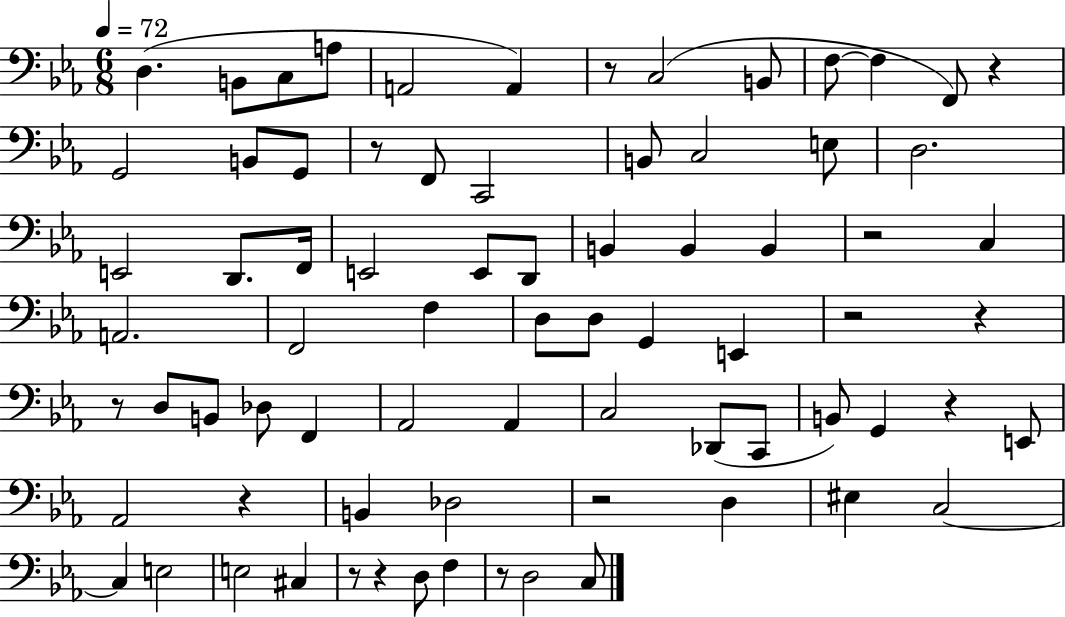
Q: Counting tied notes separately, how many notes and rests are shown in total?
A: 76